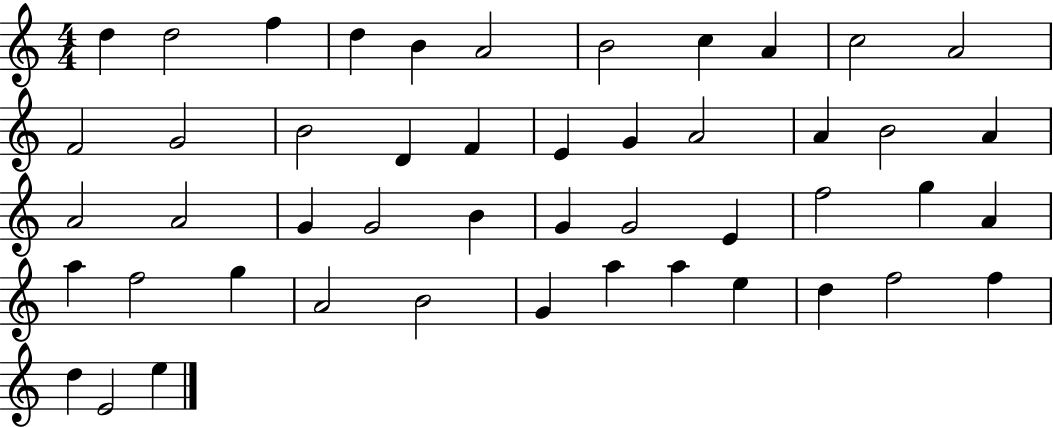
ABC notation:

X:1
T:
M:4/4
L:1/8
K:C
d2 d4 f2 | d2 B2 A4 | B4 c2 A2 | c4 A4 |
F4 G4 | B4 D2 F2 | E2 G2 A4 | A2 B4 A2 |
A4 A4 | G2 G4 B2 | G2 G4 E2 | f4 g2 A2 |
a2 f4 g2 | A4 B4 | G2 a2 a2 e2 | d2 f4 f2 |
d2 E4 e2 |]